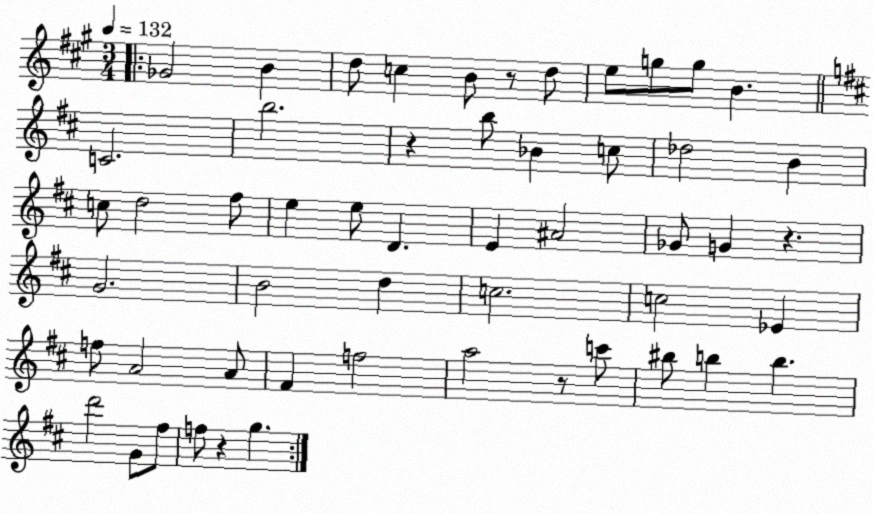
X:1
T:
M:3/4
L:1/8
Q:1/4=132
K:A
|: _G4 B2 | d =c2 B z d | e =g =g B3 ||
K:D
=C6 | b6 | z2 b _B2 =c | _d4 B2 |
=c d4 f | e2 e D3 | E2 ^A4 | _G =G2 z3 |
G6 | B4 d2 | =c6 | =c4 _E2 |
=f A4 A | F2 =f4 | a4 z =c' | ^b =b2 =b3 |
d'4 G f | =f z2 g3 :|